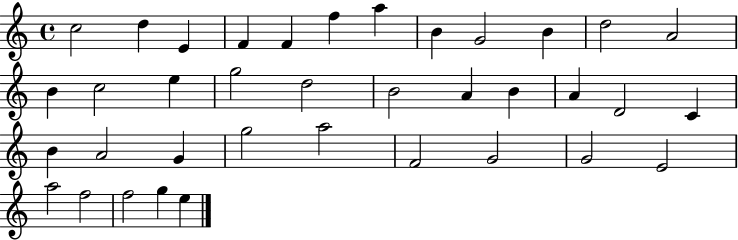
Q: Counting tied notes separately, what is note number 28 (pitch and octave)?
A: A5